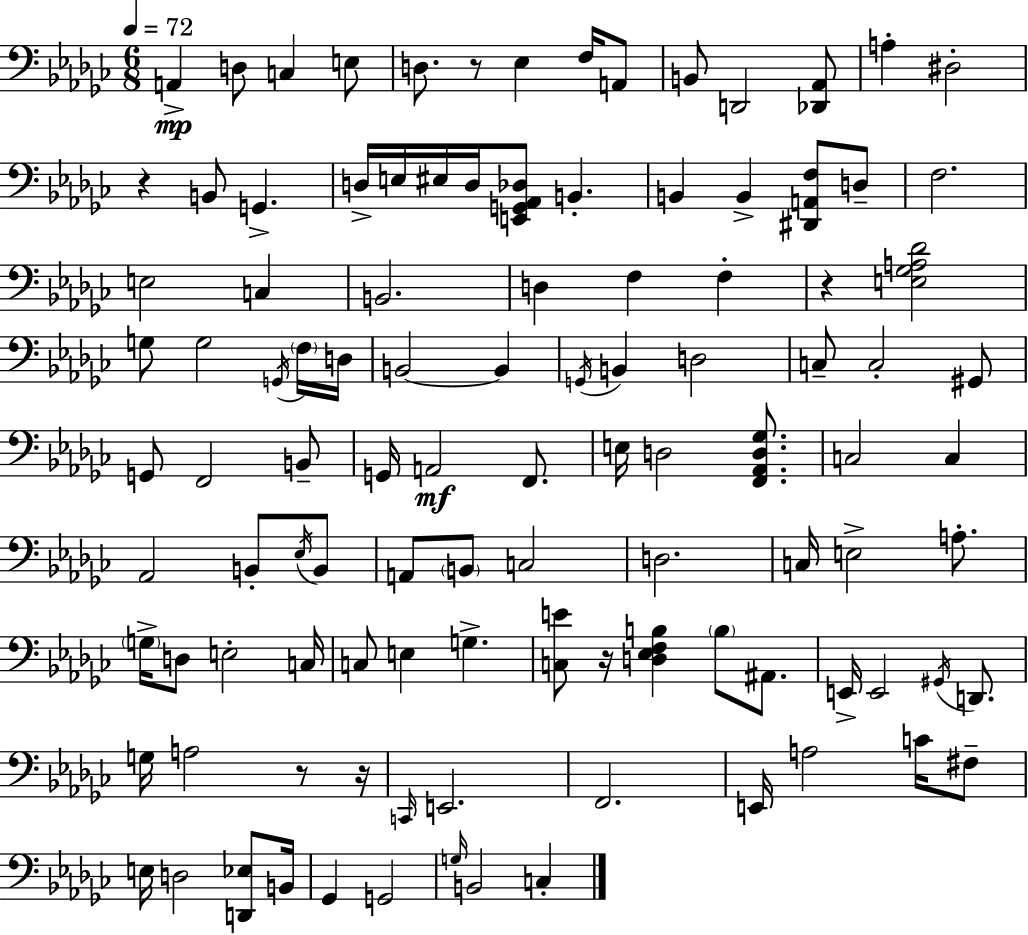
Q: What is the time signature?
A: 6/8